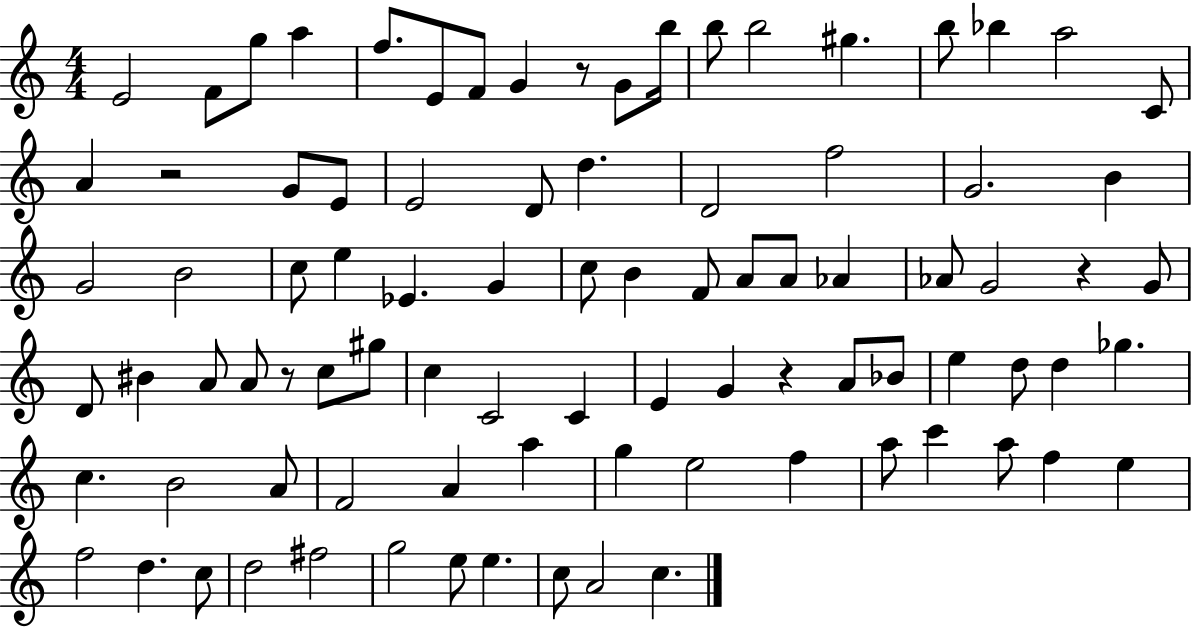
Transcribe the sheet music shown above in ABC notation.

X:1
T:
M:4/4
L:1/8
K:C
E4 F g a2 | f3/2 E F G2 z G b/2 | b b4 ^g3 | b _b2 a4 C |
A2 z4 G E | E4 D d3 | D4 f4 | G6 B2 |
G4 B4 | c e2 _E3 G2 | c B2 F A A _A2 | _A G4 z2 G |
D ^B2 A A z c ^g | c2 C4 C2 | E2 G2 z2 A _B | e2 d d2 _g3 |
c3 B4 A | F4 A2 a2 | g2 e4 f2 | a c'2 a f2 e2 |
f4 d3 c | d4 ^f4 | g4 e e3 | c A4 c3 |]